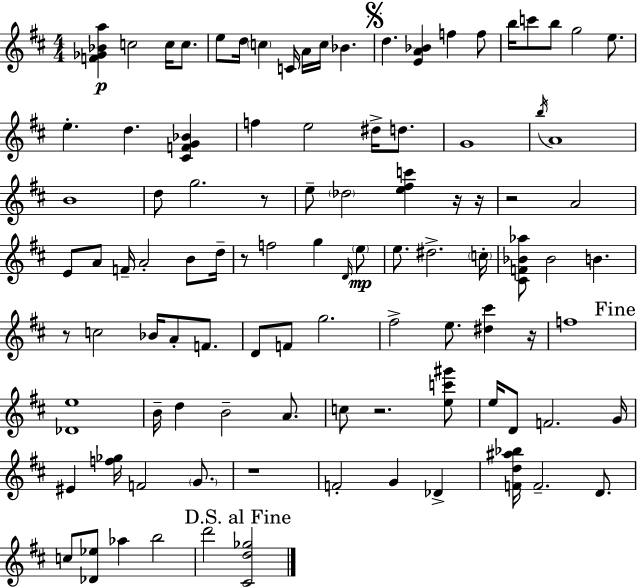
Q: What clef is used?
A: treble